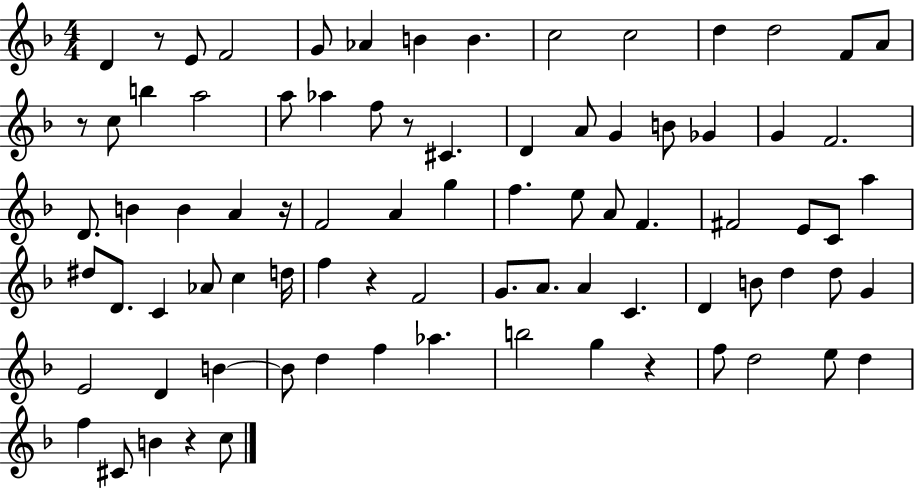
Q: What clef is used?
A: treble